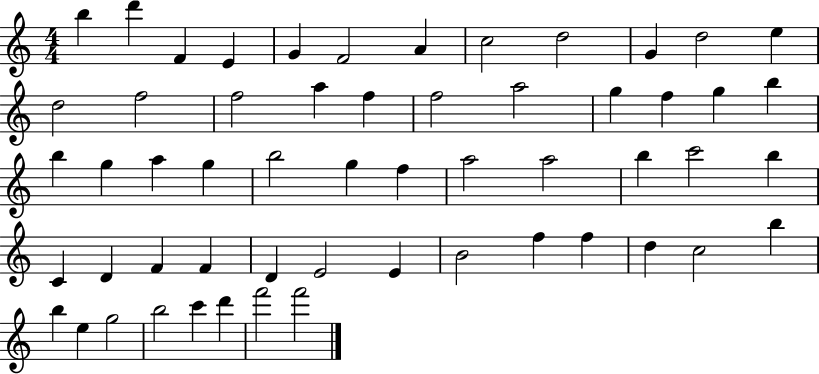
{
  \clef treble
  \numericTimeSignature
  \time 4/4
  \key c \major
  b''4 d'''4 f'4 e'4 | g'4 f'2 a'4 | c''2 d''2 | g'4 d''2 e''4 | \break d''2 f''2 | f''2 a''4 f''4 | f''2 a''2 | g''4 f''4 g''4 b''4 | \break b''4 g''4 a''4 g''4 | b''2 g''4 f''4 | a''2 a''2 | b''4 c'''2 b''4 | \break c'4 d'4 f'4 f'4 | d'4 e'2 e'4 | b'2 f''4 f''4 | d''4 c''2 b''4 | \break b''4 e''4 g''2 | b''2 c'''4 d'''4 | f'''2 f'''2 | \bar "|."
}